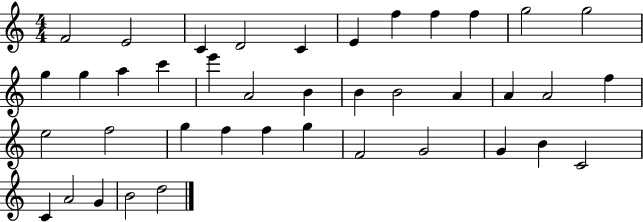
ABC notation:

X:1
T:
M:4/4
L:1/8
K:C
F4 E4 | C2 D4 C2 | E2 f2 f2 f2 | g4 g4 |
g2 g2 a2 c'2 | e'2 A4 B2 | B2 B4 A2 | A2 A4 f2 |
e4 f4 | g2 f2 f2 g2 | F4 G4 | G2 B2 C4 |
C2 A4 G2 | B4 d4 |]